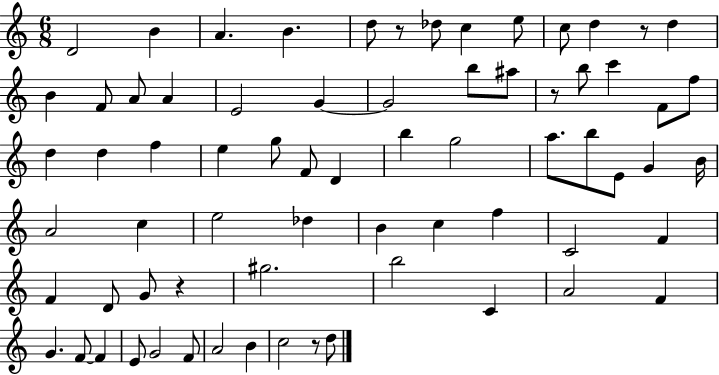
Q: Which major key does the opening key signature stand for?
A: C major